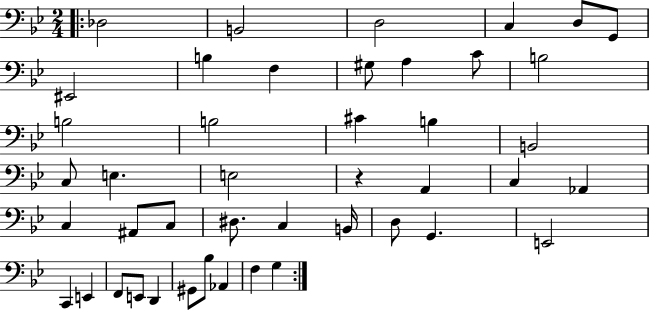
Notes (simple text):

Db3/h B2/h D3/h C3/q D3/e G2/e E#2/h B3/q F3/q G#3/e A3/q C4/e B3/h B3/h B3/h C#4/q B3/q B2/h C3/e E3/q. E3/h R/q A2/q C3/q Ab2/q C3/q A#2/e C3/e D#3/e. C3/q B2/s D3/e G2/q. E2/h C2/q E2/q F2/e E2/e D2/q G#2/e Bb3/e Ab2/q F3/q G3/q